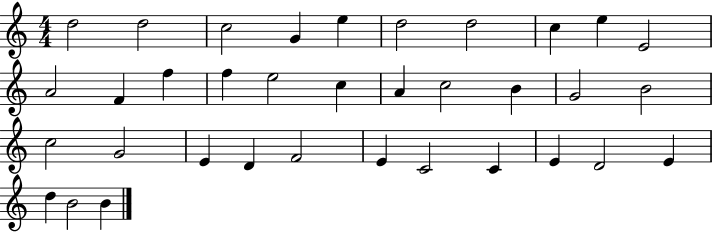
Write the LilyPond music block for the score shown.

{
  \clef treble
  \numericTimeSignature
  \time 4/4
  \key c \major
  d''2 d''2 | c''2 g'4 e''4 | d''2 d''2 | c''4 e''4 e'2 | \break a'2 f'4 f''4 | f''4 e''2 c''4 | a'4 c''2 b'4 | g'2 b'2 | \break c''2 g'2 | e'4 d'4 f'2 | e'4 c'2 c'4 | e'4 d'2 e'4 | \break d''4 b'2 b'4 | \bar "|."
}